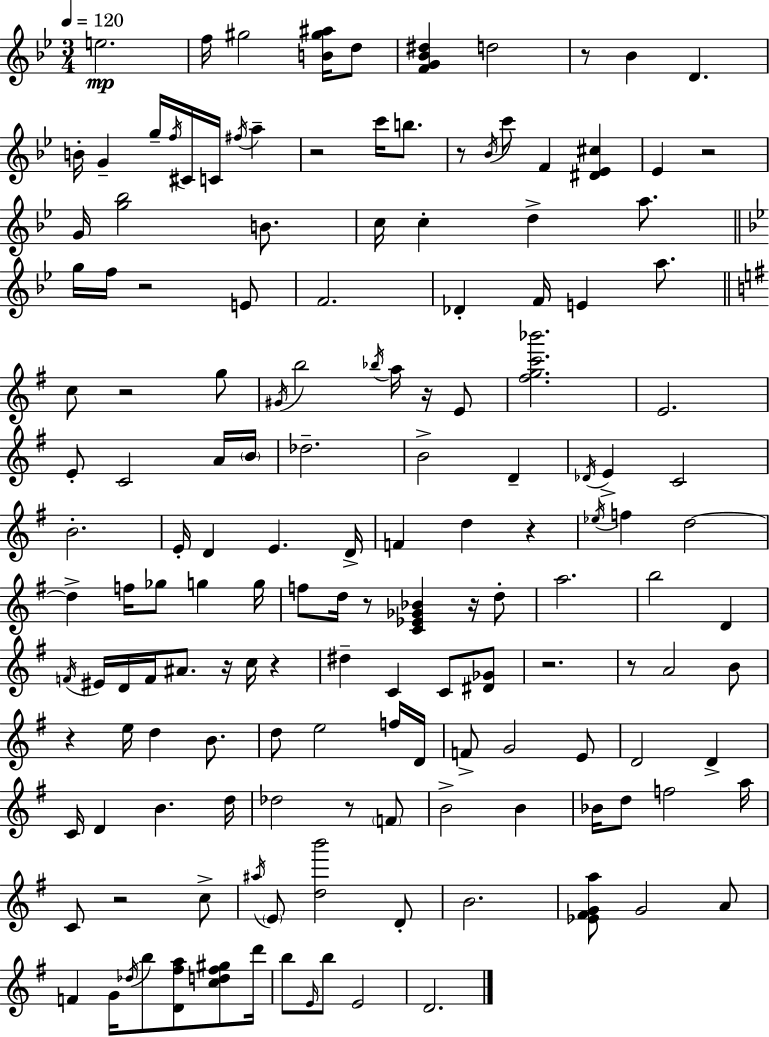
X:1
T:
M:3/4
L:1/8
Q:1/4=120
K:Gm
!mp!=e6 | f/2 ^g4 [=B^g^a]/2 d | [FGB^d]2 =d4 | z B2 D3 |
.=B/2 !tenuto!G2 !tenuto!g/2 {/f/2} ^C/2 =C/2 {/^f/2} !tenuto!a2 | z4 c'/2 =b3/2 | z {/B/2} c' F2 [^DE^c]2 | E2 z4 |
G/2 [gb]4 =B3/2 | c/2 .c2 !accent!d2 a3/2 ||
K:Gm
g/2 f/2 z4 =E | F6 | ._D2 F/2 =E2 a3/2 ||
K:Em
c z4 g | {/^G/2} b4 {/_b/2} a/2 z/2 E | [fgc'_b']6 | E6 |
.E C4 A/2 B/2 | !tenuto!_d6 | !accent!B4 !tenuto!D2 | {/_D/2} !accent!E2 C4 |
.B6 | .E/2 D2 E3 !accent!D/2 | =F2 d2 z2 | {/_e/2} =f2 d4- |
!accent!d2 =f/2 _g =g2 =g/2 | =f d/2 z [C_E_G_B]2 z/2 .d | a6 | b4 D2 |
{/=F/2} ^E/2 D/2 =F/2 ^A3/2 z/2 c/2 z2 | !tenuto!^d2 C2 C [^D_G] | z6 | z A4 B |
z2 e/2 d2 B3/2 | d e4 =f/2 D/2 | !accent!=F G4 E | D4 !accent!D2 |
C/2 D2 B3 d/2 | _d4 z =F | !accent!B4 B2 | _B/2 d =f4 a/2 |
C z4 !accent!c | {/^a/2} E [db']4 .D | B6 | [_EFGa] G4 A |
=F2 G/2 {/_d/2} b [=D^fa] [c=d^f^g] =d'/2 | b {E/2} b E4 | D6 |]